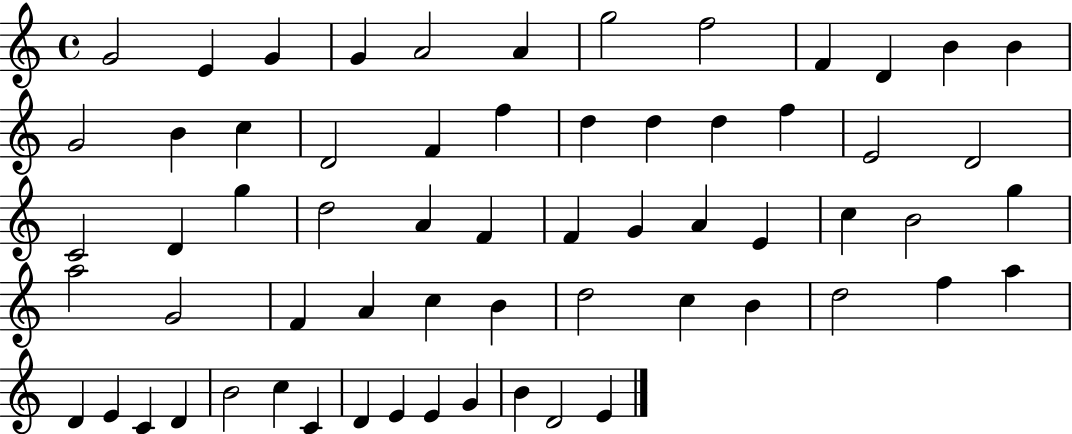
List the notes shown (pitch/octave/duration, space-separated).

G4/h E4/q G4/q G4/q A4/h A4/q G5/h F5/h F4/q D4/q B4/q B4/q G4/h B4/q C5/q D4/h F4/q F5/q D5/q D5/q D5/q F5/q E4/h D4/h C4/h D4/q G5/q D5/h A4/q F4/q F4/q G4/q A4/q E4/q C5/q B4/h G5/q A5/h G4/h F4/q A4/q C5/q B4/q D5/h C5/q B4/q D5/h F5/q A5/q D4/q E4/q C4/q D4/q B4/h C5/q C4/q D4/q E4/q E4/q G4/q B4/q D4/h E4/q